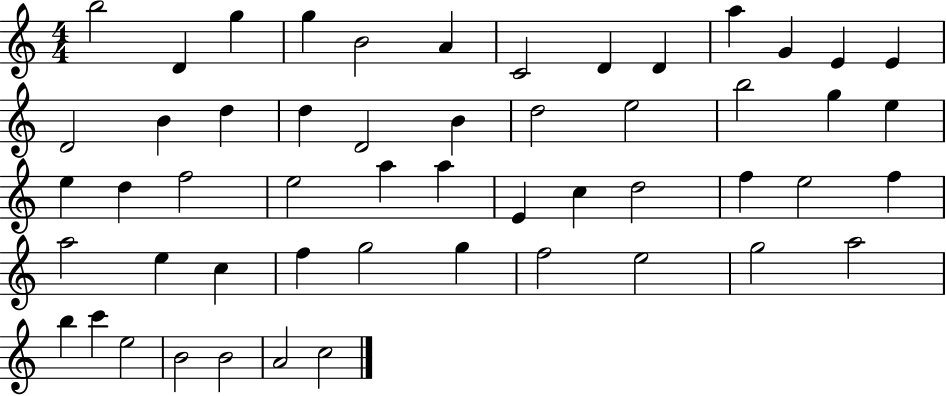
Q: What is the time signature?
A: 4/4